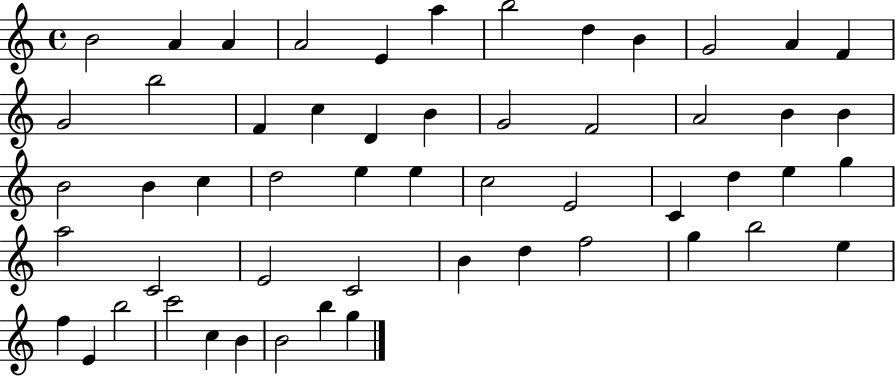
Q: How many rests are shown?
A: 0